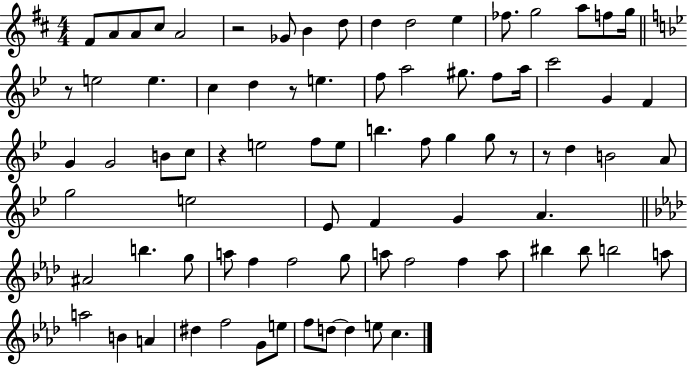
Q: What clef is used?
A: treble